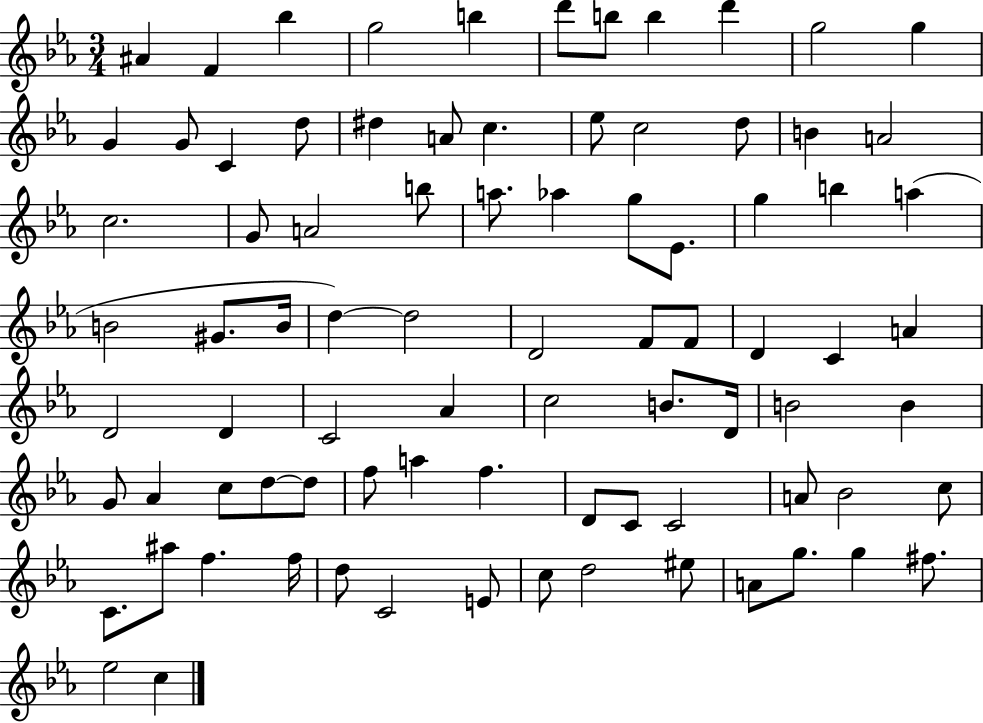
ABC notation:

X:1
T:
M:3/4
L:1/8
K:Eb
^A2 F2 b2 | g4 =b2 | d' =b =b2 d'2 | g4 g2 |
G2 G C2 d | ^d2 =A c3 | e c4 d | =B2 =A4 |
c6 | G =A4 =b | =a3/2 _a2 g E3/2 | g2 =b2 (=a2 |
=B4 ^G3/2 =B/2 | d2-) d4 | D4 F F | D2 C2 =A2 |
D4 D2 | C4 A2 | c4 =B3/2 D/2 | =B4 =B2 |
G A2 c d- d | f =a2 f3 | D C C4 | =A B4 c |
C3/2 ^a f3 f/2 | d C4 =E | c d4 ^e | =A g3/2 g2 ^f3/2 |
e4 c2 |]